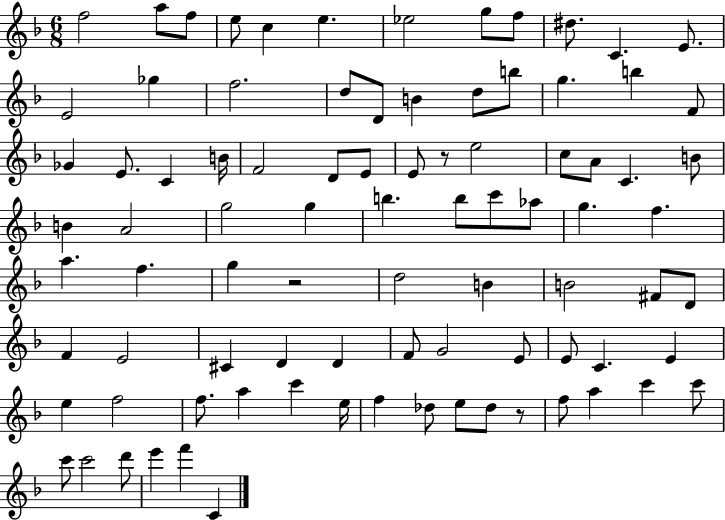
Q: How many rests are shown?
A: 3